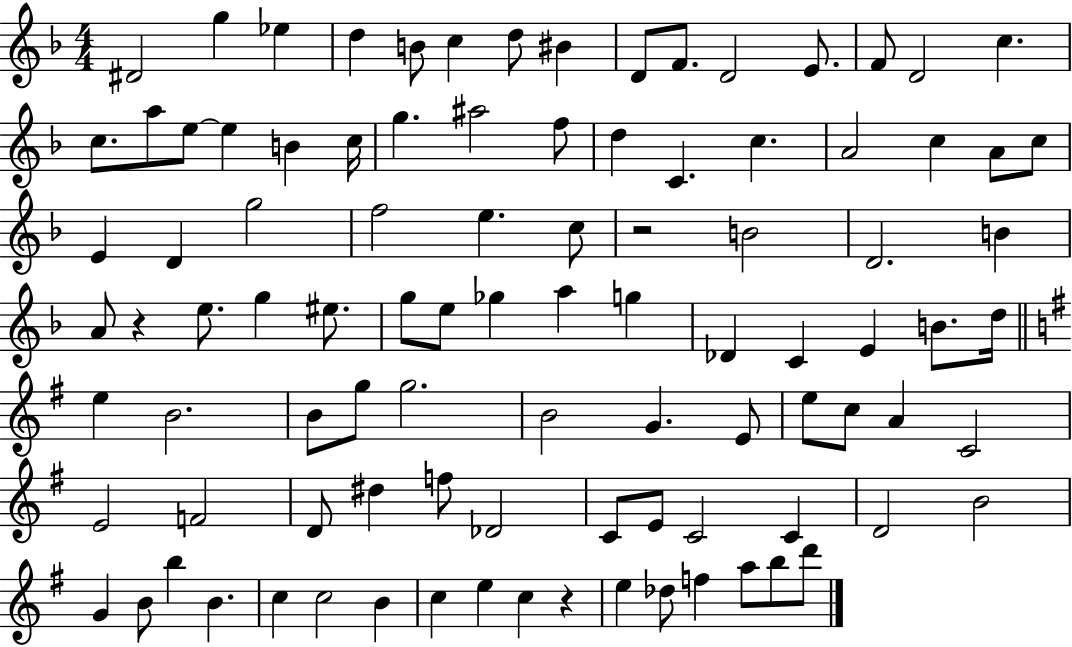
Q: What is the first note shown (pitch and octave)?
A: D#4